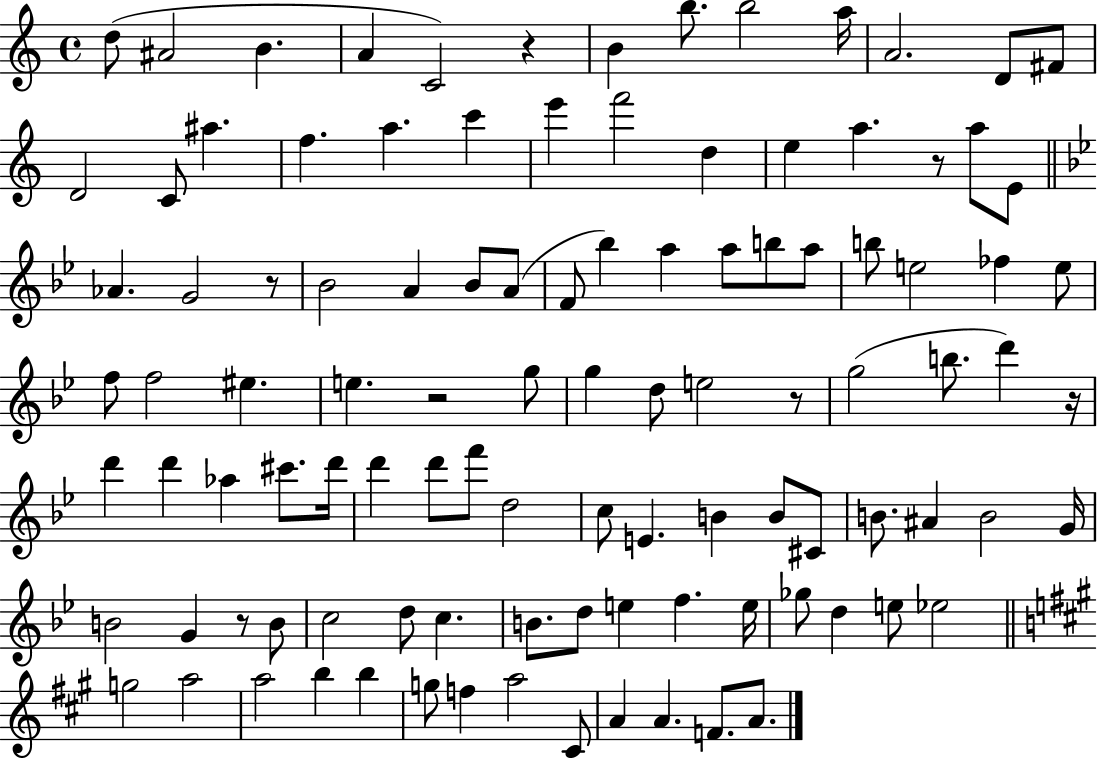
{
  \clef treble
  \time 4/4
  \defaultTimeSignature
  \key c \major
  d''8( ais'2 b'4. | a'4 c'2) r4 | b'4 b''8. b''2 a''16 | a'2. d'8 fis'8 | \break d'2 c'8 ais''4. | f''4. a''4. c'''4 | e'''4 f'''2 d''4 | e''4 a''4. r8 a''8 e'8 | \break \bar "||" \break \key g \minor aes'4. g'2 r8 | bes'2 a'4 bes'8 a'8( | f'8 bes''4) a''4 a''8 b''8 a''8 | b''8 e''2 fes''4 e''8 | \break f''8 f''2 eis''4. | e''4. r2 g''8 | g''4 d''8 e''2 r8 | g''2( b''8. d'''4) r16 | \break d'''4 d'''4 aes''4 cis'''8. d'''16 | d'''4 d'''8 f'''8 d''2 | c''8 e'4. b'4 b'8 cis'8 | b'8. ais'4 b'2 g'16 | \break b'2 g'4 r8 b'8 | c''2 d''8 c''4. | b'8. d''8 e''4 f''4. e''16 | ges''8 d''4 e''8 ees''2 | \break \bar "||" \break \key a \major g''2 a''2 | a''2 b''4 b''4 | g''8 f''4 a''2 cis'8 | a'4 a'4. f'8. a'8. | \break \bar "|."
}